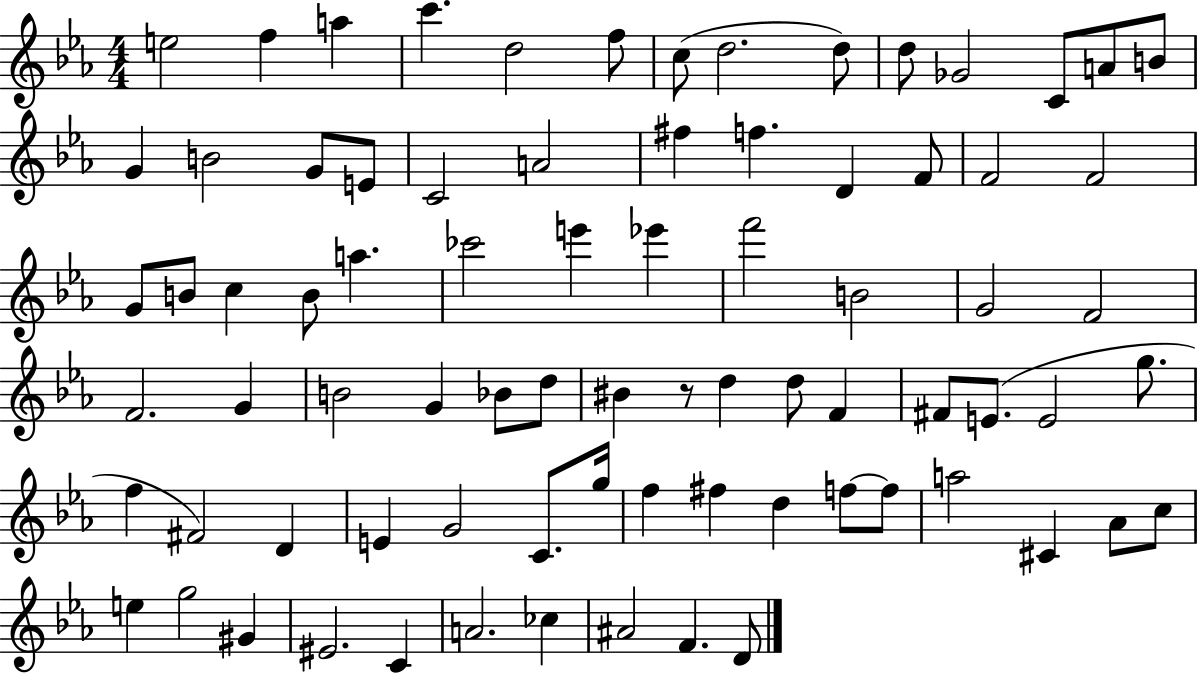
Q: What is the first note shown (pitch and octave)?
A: E5